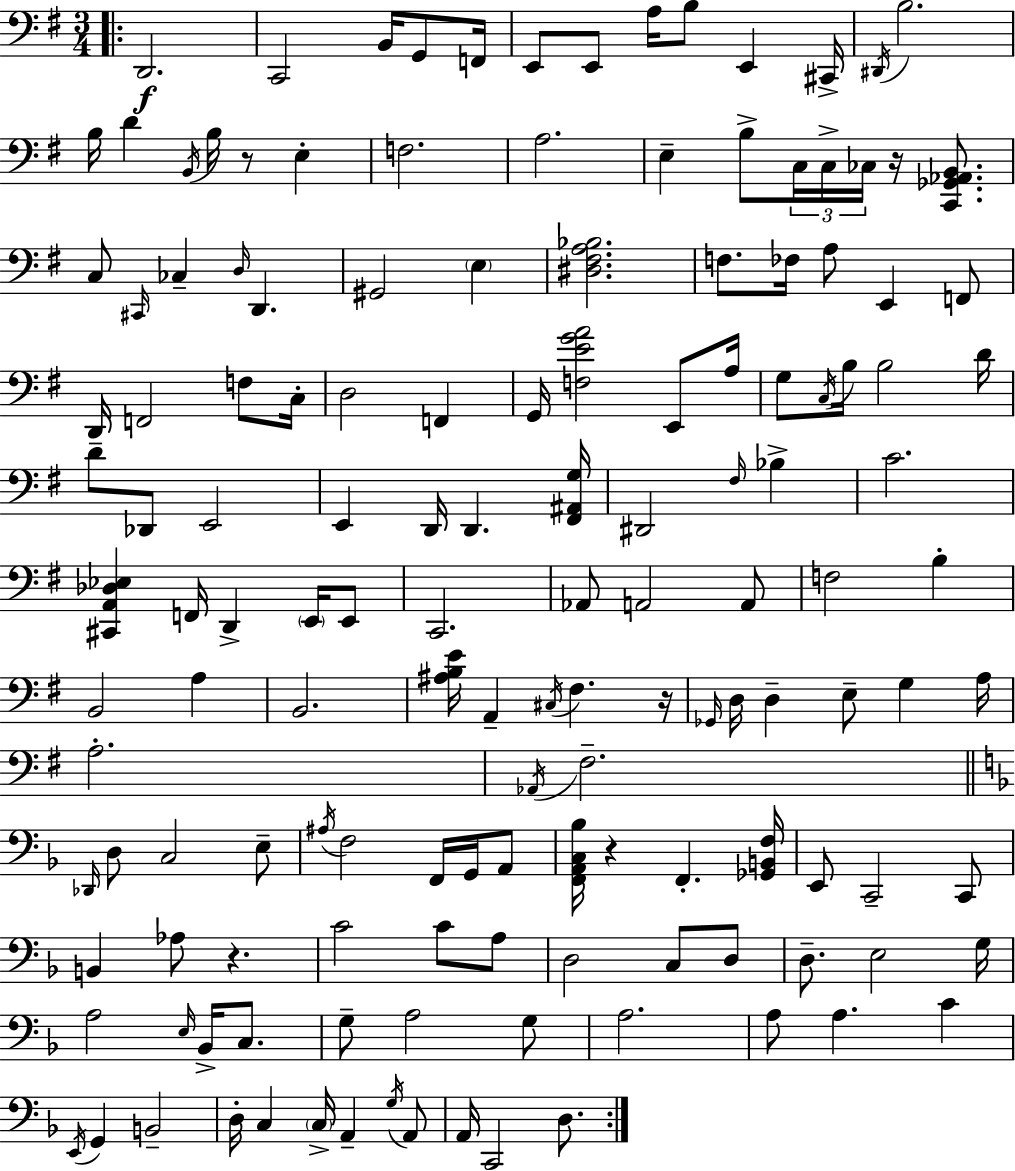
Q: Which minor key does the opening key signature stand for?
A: E minor